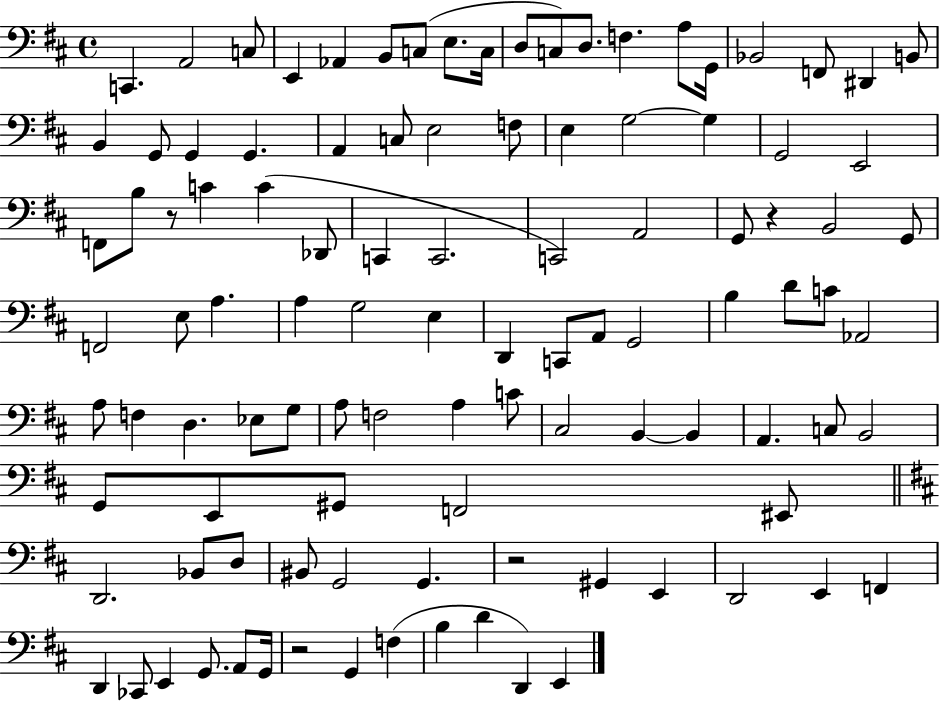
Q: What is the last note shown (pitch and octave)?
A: E2